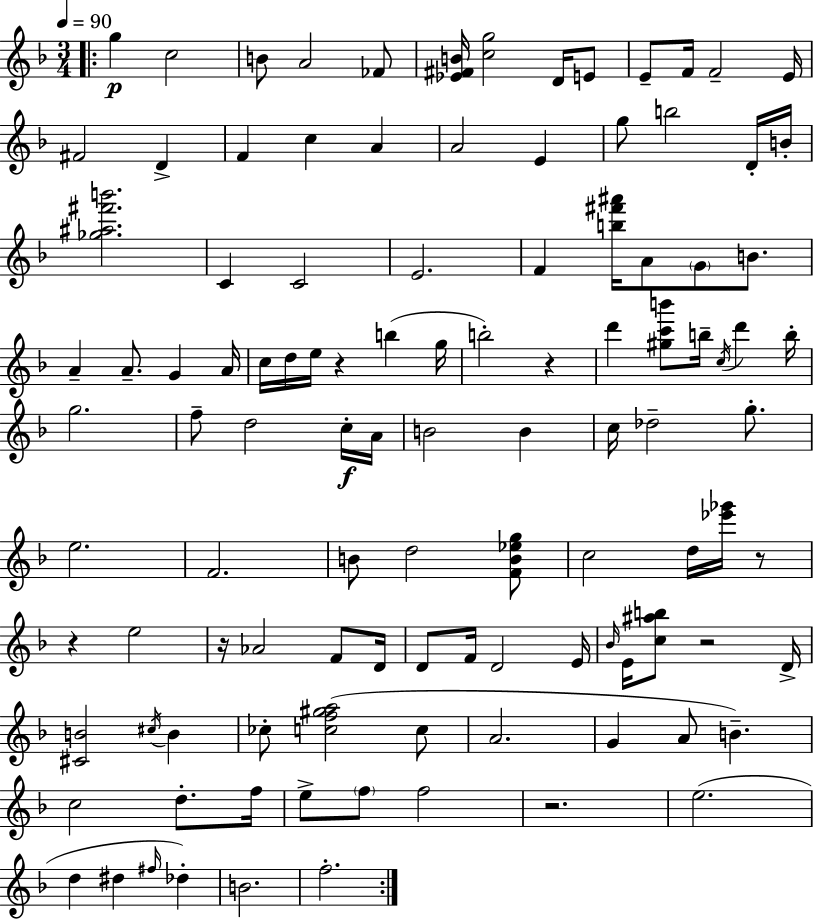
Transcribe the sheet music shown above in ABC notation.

X:1
T:
M:3/4
L:1/8
Q:1/4=90
K:F
|: !p!g2 c4 | =B A4 _F | [_E^F=B]/2 [cg]4 D/2 =E | !tenuto!E F/2 !tenuto!F4 E/2 |
^F4 !accent!D2 | F2 c2 A2 | A4 E2 | g =b4 .D/2 .=B/2 |
[_g^a^f'=b']6 | C2 C4 | E6 | F2 [=b^f'^a']/2 =A G =B3/2 |
!tenuto!A2 !tenuto!A3/2 G2 A/2 | c/2 d/2 e/2 z2 (=b2 g/2 | .=b4) z2 | d'2 [^gc'=b'] !tenuto!=b/2 {/c/2} d'2 .=b/2 |
g6 | !tenuto!f d4 !f!.c/2 A/2 | =B4 =B2 | c/2 !tenuto!_d4 .g3/2 |
e6 | F6 | =B d4 [F=B_eg] | c4 d/2 [_e'_g']/2 z |
z2 e4 | z/2 _A4 F D/2 | D F/2 D4 E/2 | {B/2} E/2 [c^a=b] z4 !accent!D/2 |
[^C=B]4 {/^c/2} =B2 | ._c ([=cf^ga]4 =c | A6 | G2 A !tenuto!=B3) |
c4 .d3/2 f/2 | !accent!e f f4 | z6 | (e6 |
d2 ^d2 {^f/2} ._d2) | =B6 | .f6 :|